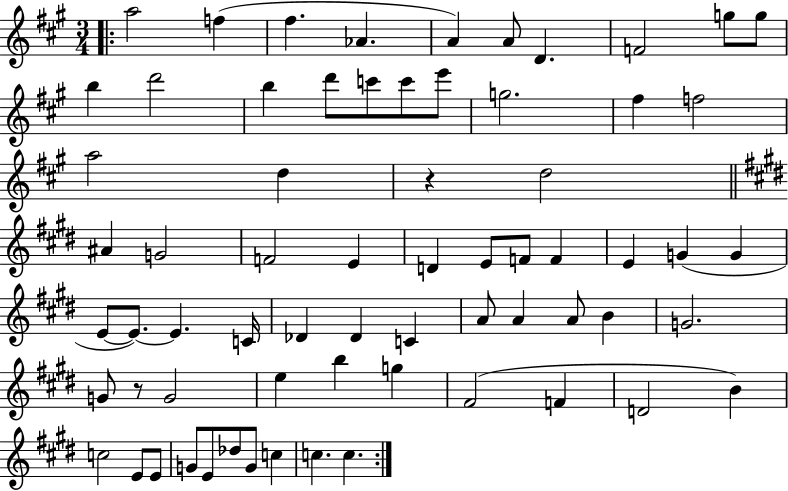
X:1
T:
M:3/4
L:1/8
K:A
|: a4 (=f2 | f3 _A3 | A2) A D3 | =F4 =g =g |
b2 d'4 | b2 d' =c' =c' e' | =g6 | f2 =f4 |
a4 d2 | z2 d4 ||
K:E
^A2 =G4 | =F4 E2 | =D2 E =F =F2 | E2 (=G2 =G2 |
E- E3/2-) E3 =C/2 | _D2 _D2 =C2 | A A2 A B2 | =G6 |
=G z =G4 | e2 b2 =g2 | (F4 =F2 | =D4 B2) |
=c4 E E | =G E _d =G =c2 | =c3 =c3 :|